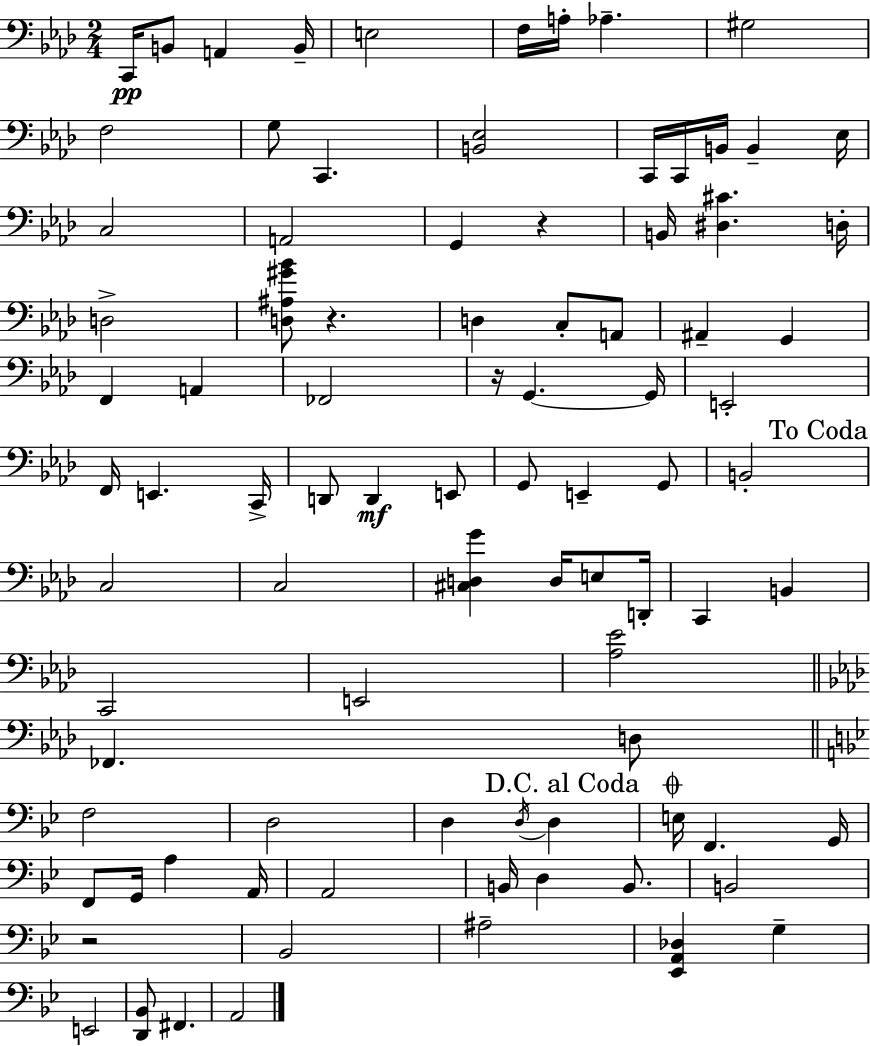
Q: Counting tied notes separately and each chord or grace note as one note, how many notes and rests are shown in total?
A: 89